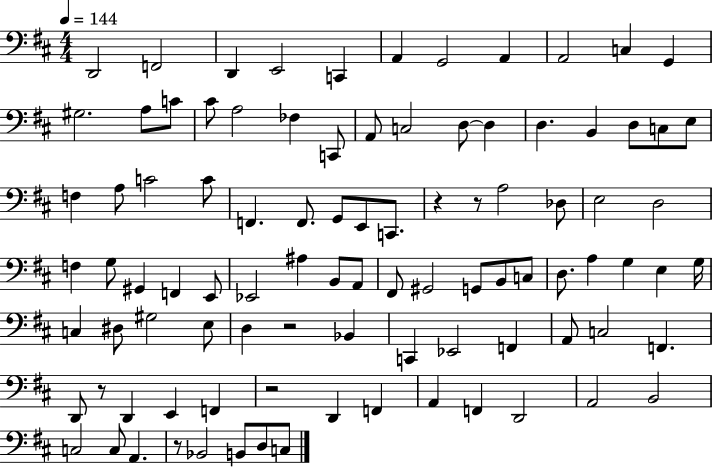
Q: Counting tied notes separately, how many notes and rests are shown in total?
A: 95